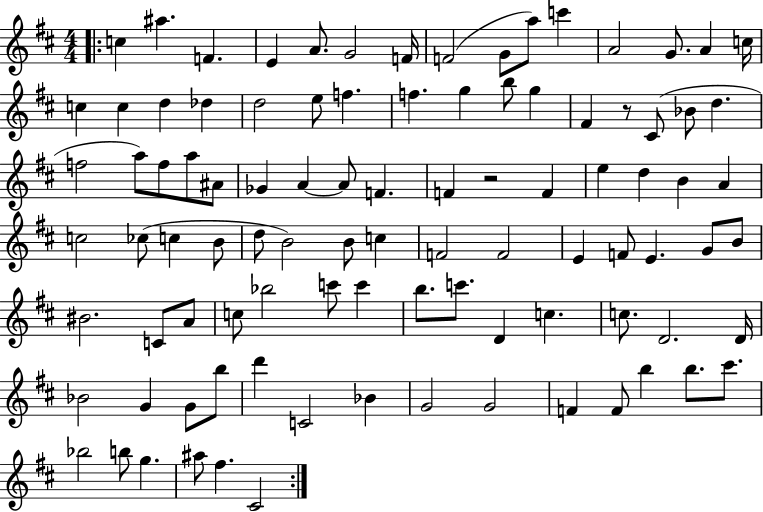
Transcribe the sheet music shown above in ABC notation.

X:1
T:
M:4/4
L:1/8
K:D
|: =c2 ^a3 =F3 | E2 A3/2 G4 =F/2 | (=F4 G a) =c'2 | A4 G3/2 A2 =c/2 |
=c2 =c2 d2 _d2 | d4 e =f3 | =f3 g2 b g2 | F2 z (C _B d3 |
=f4 a) =f a ^A | _G2 A2- A =F3 | =F2 z4 =F2 | e2 d2 B2 A2 |
=c4 (_c =c2 B | d B4) B =c2 | =F4 =F4 | E2 =F E3 G B |
^B6 =C A | =c _b4 =c' =c'2 | b3/2 =c'3/2 D2 =c3 | =c3/2 D6 D/2 |
_B4 G2 G =b | d'2 =C4 _B2 | G4 G4 | =F2 =F b2 b3/2 c'3/2 |
_b4 =b g3 | ^a f3 C4 :|